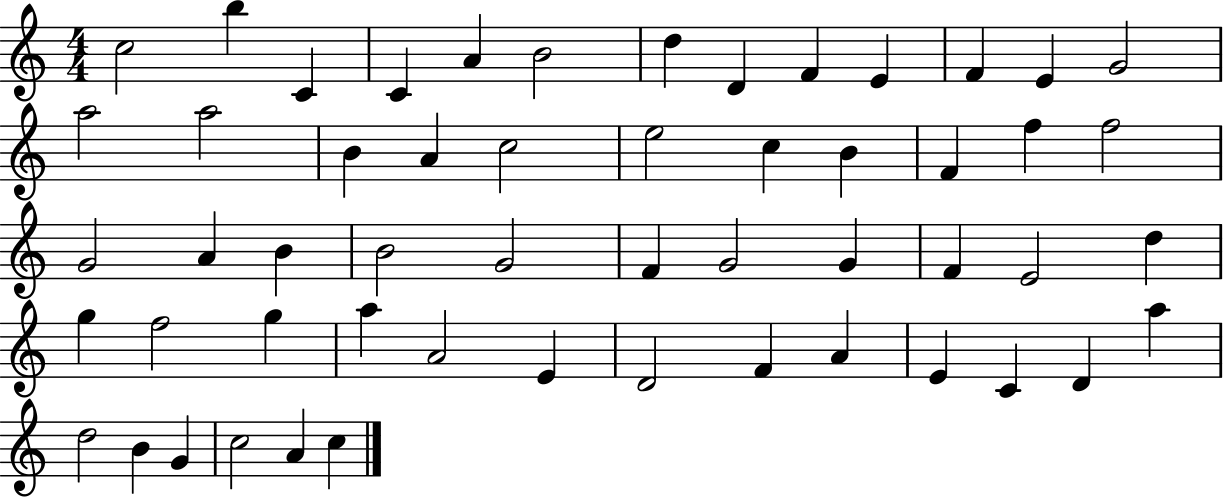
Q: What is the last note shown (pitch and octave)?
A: C5